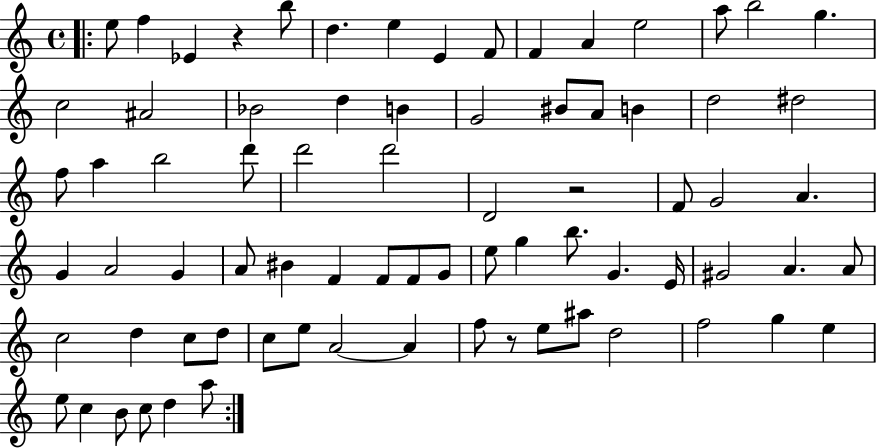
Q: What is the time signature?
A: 4/4